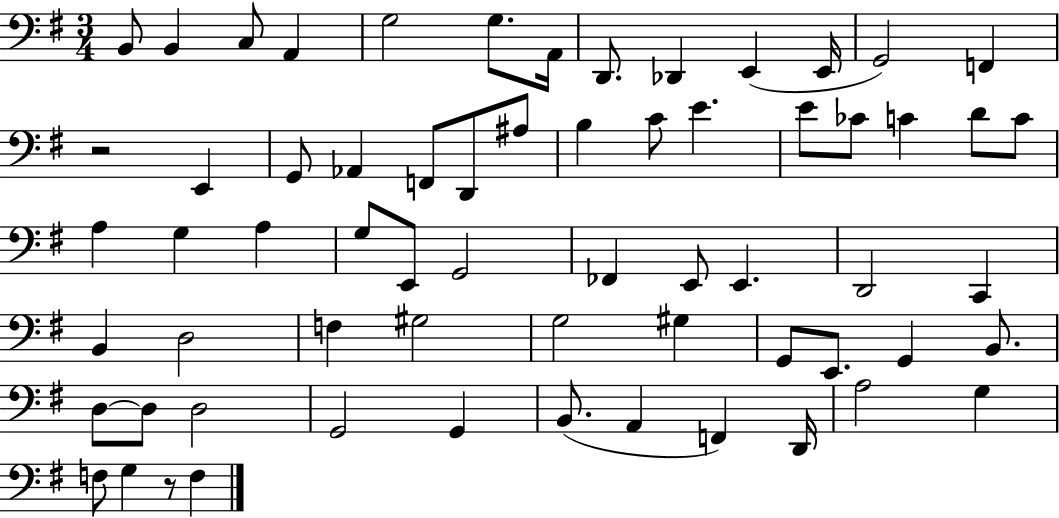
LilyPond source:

{
  \clef bass
  \numericTimeSignature
  \time 3/4
  \key g \major
  b,8 b,4 c8 a,4 | g2 g8. a,16 | d,8. des,4 e,4( e,16 | g,2) f,4 | \break r2 e,4 | g,8 aes,4 f,8 d,8 ais8 | b4 c'8 e'4. | e'8 ces'8 c'4 d'8 c'8 | \break a4 g4 a4 | g8 e,8 g,2 | fes,4 e,8 e,4. | d,2 c,4 | \break b,4 d2 | f4 gis2 | g2 gis4 | g,8 e,8. g,4 b,8. | \break d8~ d8 d2 | g,2 g,4 | b,8.( a,4 f,4) d,16 | a2 g4 | \break f8 g4 r8 f4 | \bar "|."
}